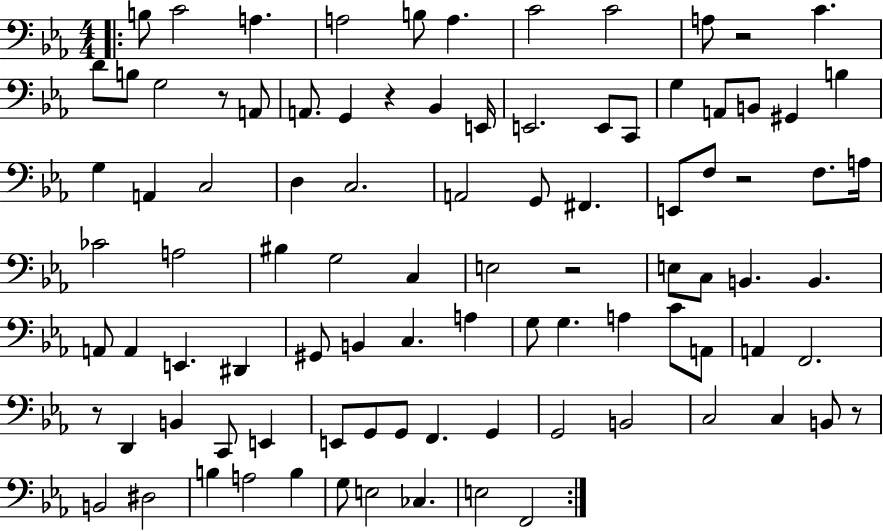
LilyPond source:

{
  \clef bass
  \numericTimeSignature
  \time 4/4
  \key ees \major
  \repeat volta 2 { \bar ".|:" b8 c'2 a4. | a2 b8 a4. | c'2 c'2 | a8 r2 c'4. | \break d'8 b8 g2 r8 a,8 | a,8. g,4 r4 bes,4 e,16 | e,2. e,8 c,8 | g4 a,8 b,8 gis,4 b4 | \break g4 a,4 c2 | d4 c2. | a,2 g,8 fis,4. | e,8 f8 r2 f8. a16 | \break ces'2 a2 | bis4 g2 c4 | e2 r2 | e8 c8 b,4. b,4. | \break a,8 a,4 e,4. dis,4 | gis,8 b,4 c4. a4 | g8 g4. a4 c'8 a,8 | a,4 f,2. | \break r8 d,4 b,4 c,8 e,4 | e,8 g,8 g,8 f,4. g,4 | g,2 b,2 | c2 c4 b,8 r8 | \break b,2 dis2 | b4 a2 b4 | g8 e2 ces4. | e2 f,2 | \break }
}